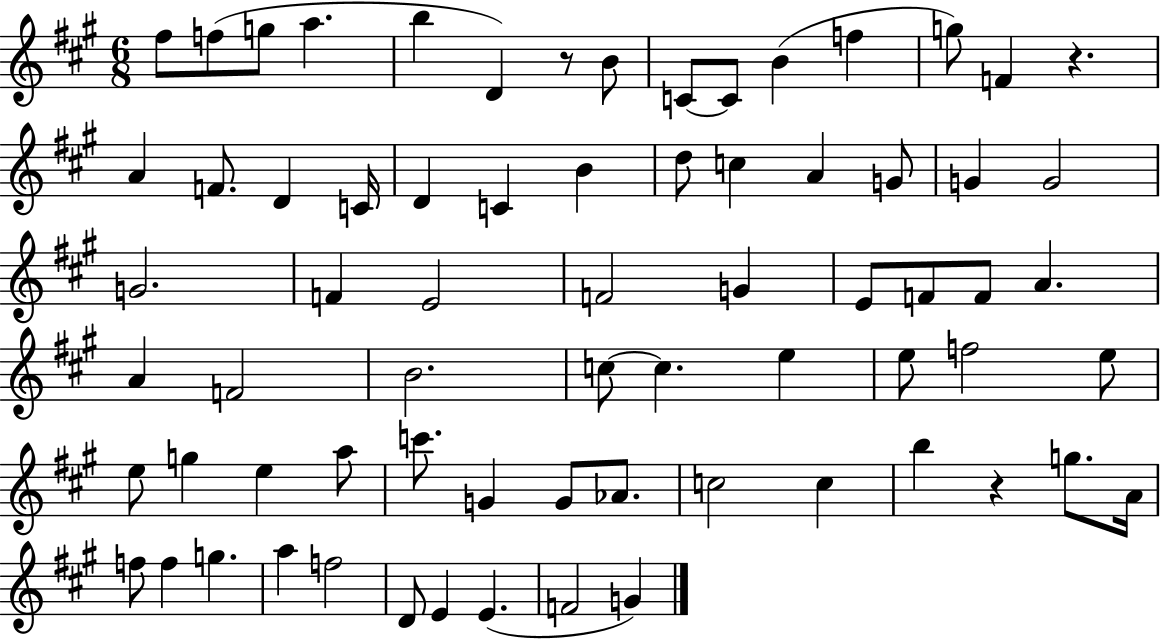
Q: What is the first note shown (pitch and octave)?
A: F#5